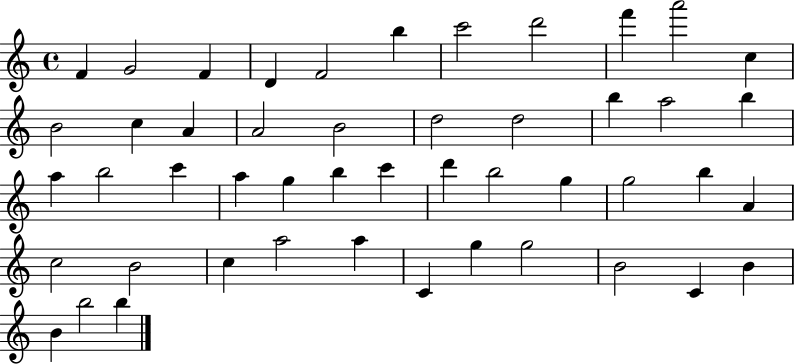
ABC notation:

X:1
T:
M:C
L:1/8
K:C
F2 G4 F2 | D2 F4 b2 | c'4 d'4 | f'2 a'4 c2 |
B4 c2 A2 | A4 B4 | d4 d4 | b2 a4 b2 |
a2 b4 c'2 | a2 g2 b2 c'2 | d'2 b4 g2 | g4 b2 A2 |
c4 B4 | c2 a4 a2 | C2 g2 g4 | B4 C2 B2 |
B2 b4 b2 |]